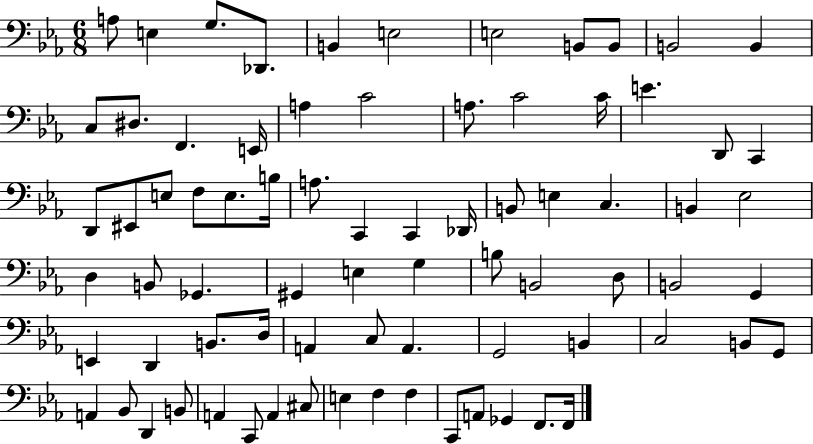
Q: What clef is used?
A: bass